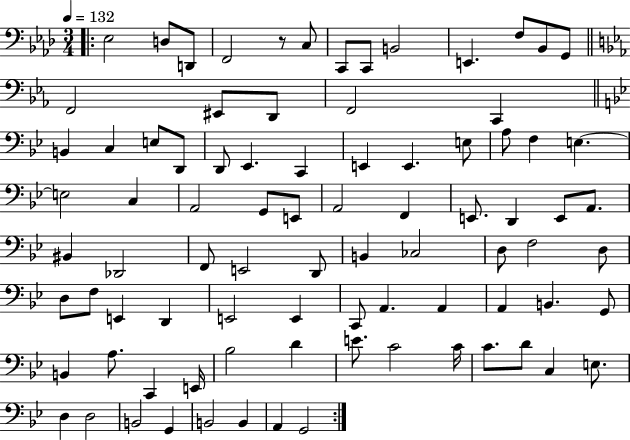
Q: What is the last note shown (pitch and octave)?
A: G2